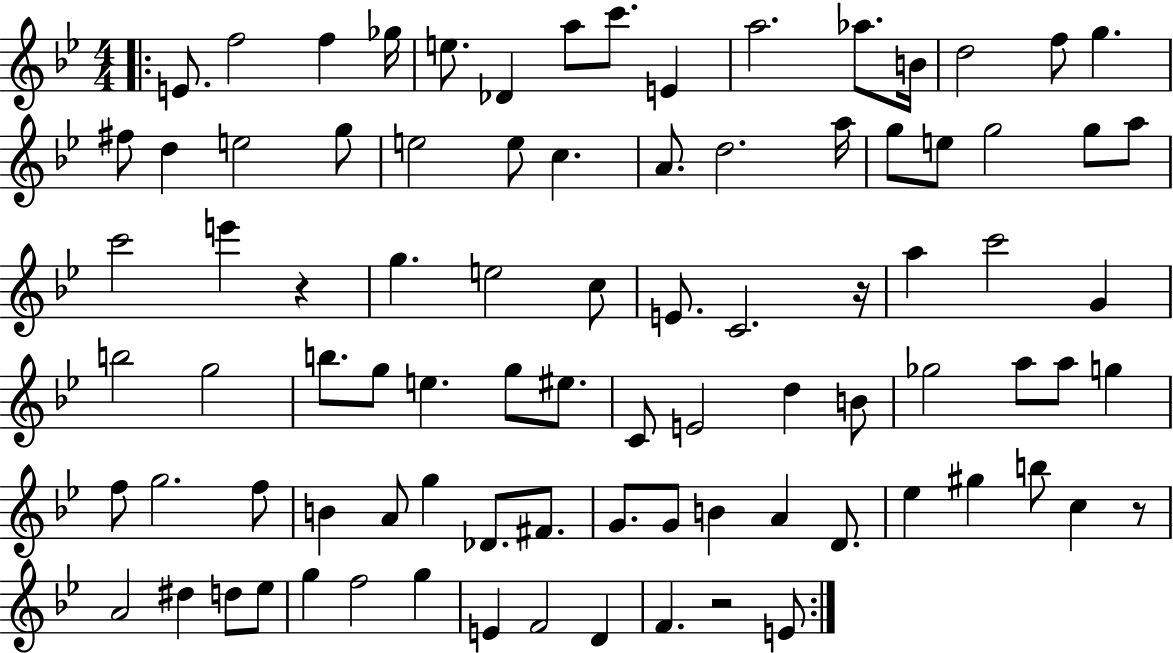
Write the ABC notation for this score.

X:1
T:
M:4/4
L:1/8
K:Bb
|: =E3/2 f4 f2 _g/2 | =e3/2 _D2 a c'3/2 =E2 | a6 _a3/2 =B/2 | d4 f g3 |
^f d2 =e4 g | =e4 =e c3 | A3/2 d6 a/2 | g =e g4 g a |
c'4 =e'2 z2 | g3 =e4 c | =E3/2 C6 z/2 | a2 c'4 G2 |
=b4 g4 | =b3/2 g =e3 g ^e3/2 | C =E4 d2 =B | _g4 a a =g2 |
f g6 f | =B2 A g2 _D3/2 ^F3/2 | G3/2 G =B2 A2 D3/2 | e2 ^g2 =b c2 z |
A4 ^d2 =d e | g2 f4 g2 | =E2 F4 D2 | F3 z4 =E :|